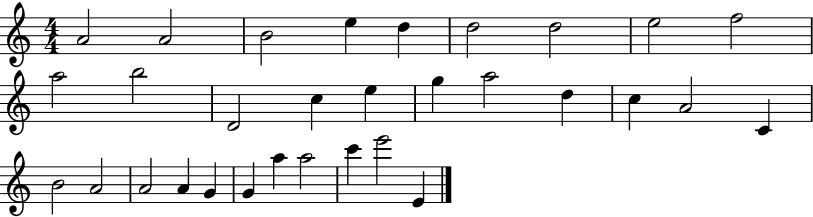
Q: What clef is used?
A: treble